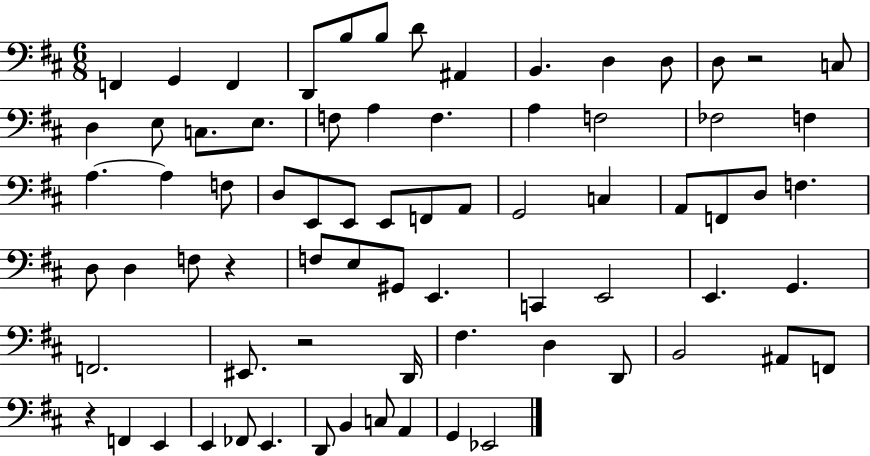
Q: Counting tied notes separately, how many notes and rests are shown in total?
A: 74